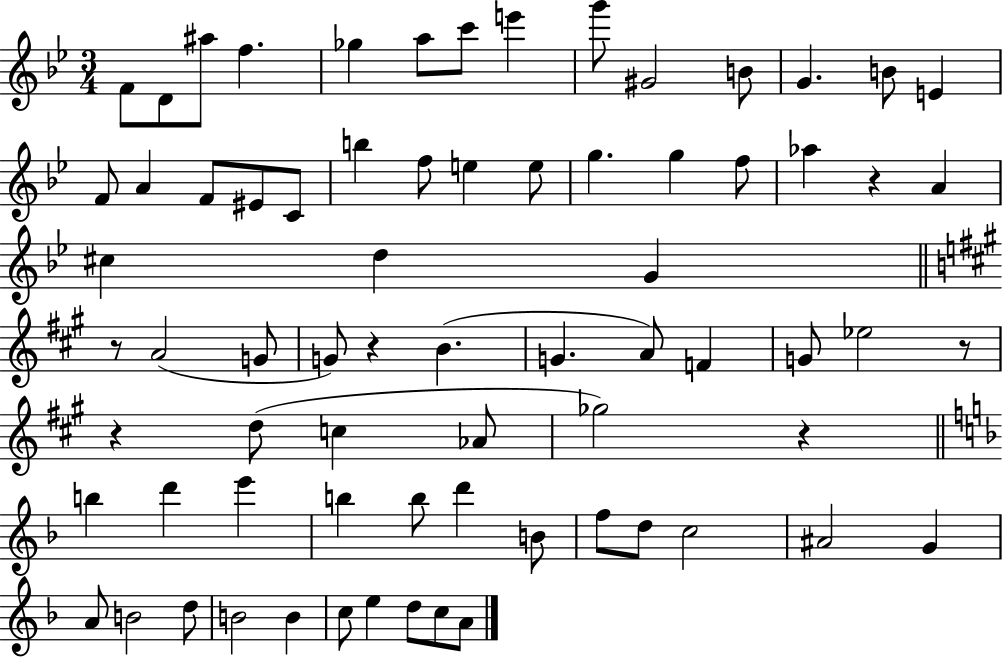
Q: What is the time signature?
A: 3/4